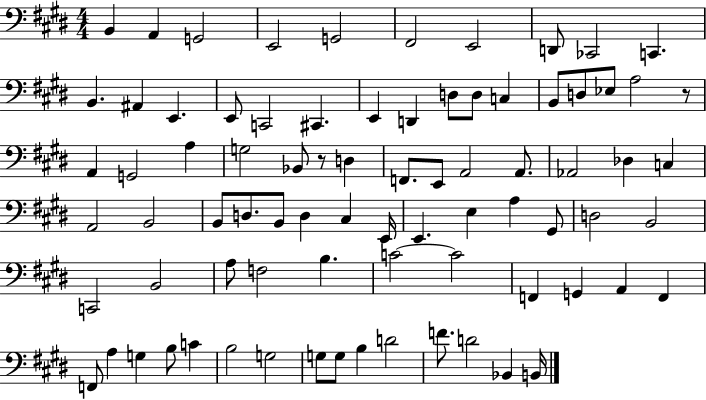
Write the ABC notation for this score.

X:1
T:
M:4/4
L:1/8
K:E clef=bass
B,,2 A,,2 =G,,4 | E,,4 =G,,4 | F,,4 E,,4 | =D,, _C,,4 =C,,3 |
B,,3 ^A,,2 E,,3 | E,, =C,,4 ^C,,3 | E,,2 =D,,2 =D, =D, =C,2 | B,, =D, _E, A,4 z |
A,,2 =G,,4 A,2 | =G,4 _B,, z =D,2 | =F,,3/2 E,, A,,4 A,,3/2 | _A,,4 _D,2 =C,2 |
A,,4 B,,4 | B,, =D,3/2 B,, =D,2 C,2 E,,/2 | E,,3 E,2 A,2 G,, | =D,4 B,,4 |
=C,,4 B,,4 | A, =F,4 B,3 | =C4- =C4 | =F,,2 =G,,2 A,,2 =F,,2 |
=F,, A,2 =G,2 B, =C2 | B,4 =G,4 | =G, =G, B,2 =D4 | =F3/2 =D4 _B,,2 =B,,/2 |]